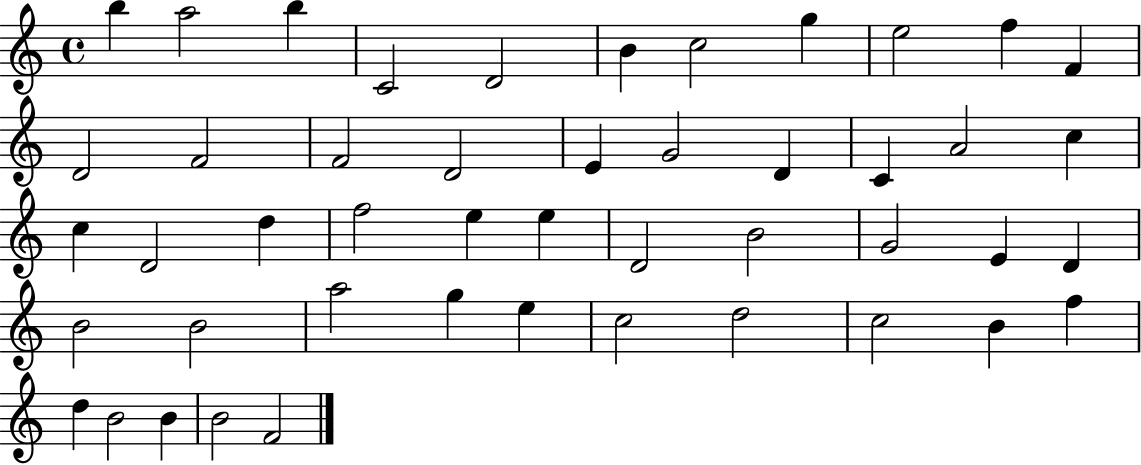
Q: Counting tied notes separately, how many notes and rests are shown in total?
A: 47